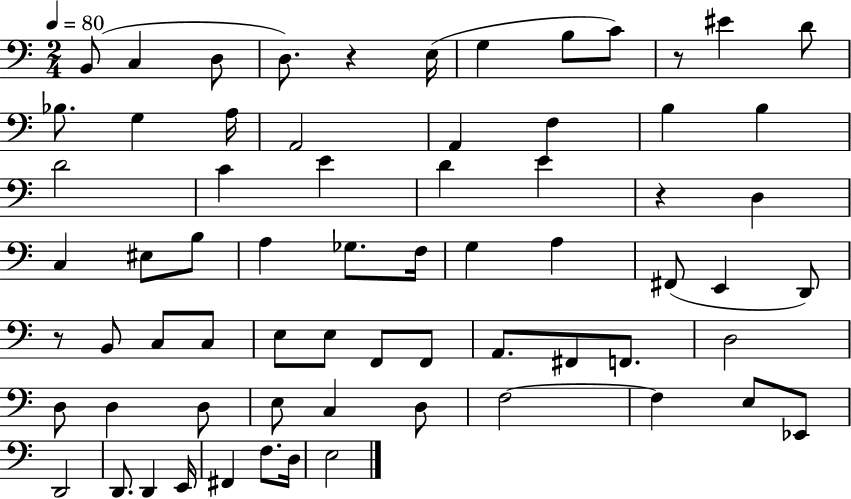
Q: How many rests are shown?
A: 4